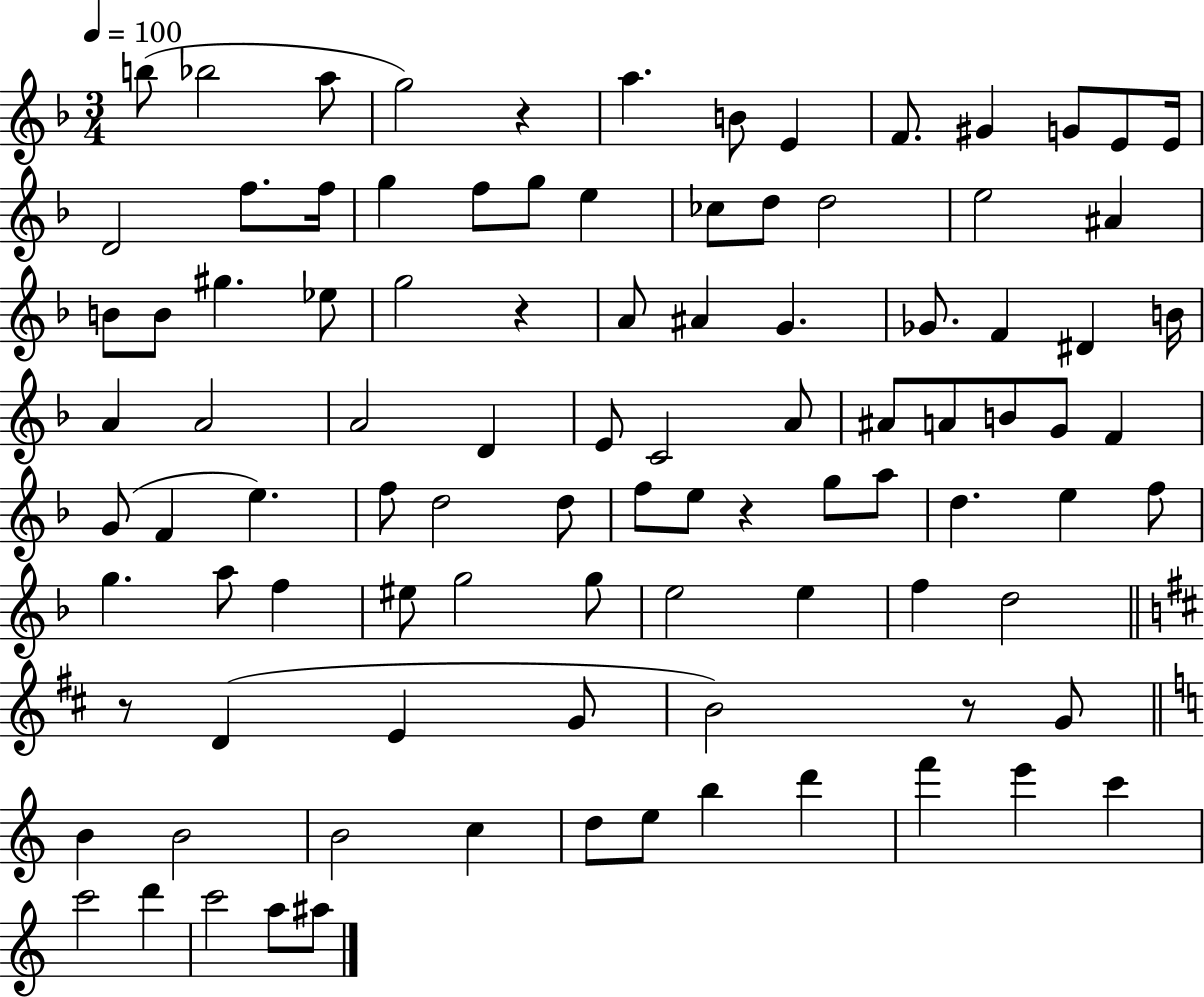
{
  \clef treble
  \numericTimeSignature
  \time 3/4
  \key f \major
  \tempo 4 = 100
  b''8( bes''2 a''8 | g''2) r4 | a''4. b'8 e'4 | f'8. gis'4 g'8 e'8 e'16 | \break d'2 f''8. f''16 | g''4 f''8 g''8 e''4 | ces''8 d''8 d''2 | e''2 ais'4 | \break b'8 b'8 gis''4. ees''8 | g''2 r4 | a'8 ais'4 g'4. | ges'8. f'4 dis'4 b'16 | \break a'4 a'2 | a'2 d'4 | e'8 c'2 a'8 | ais'8 a'8 b'8 g'8 f'4 | \break g'8( f'4 e''4.) | f''8 d''2 d''8 | f''8 e''8 r4 g''8 a''8 | d''4. e''4 f''8 | \break g''4. a''8 f''4 | eis''8 g''2 g''8 | e''2 e''4 | f''4 d''2 | \break \bar "||" \break \key d \major r8 d'4( e'4 g'8 | b'2) r8 g'8 | \bar "||" \break \key a \minor b'4 b'2 | b'2 c''4 | d''8 e''8 b''4 d'''4 | f'''4 e'''4 c'''4 | \break c'''2 d'''4 | c'''2 a''8 ais''8 | \bar "|."
}